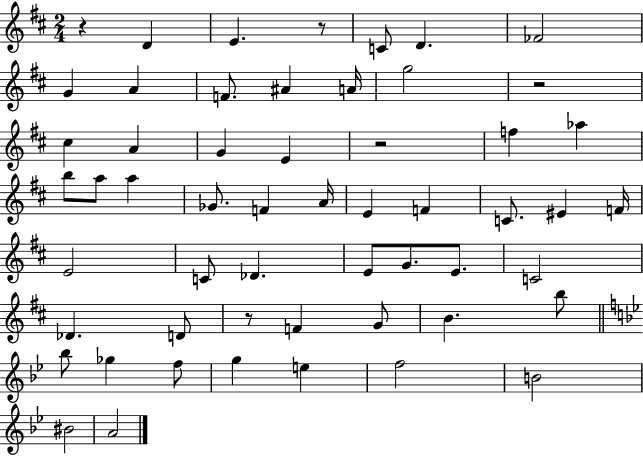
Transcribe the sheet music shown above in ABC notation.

X:1
T:
M:2/4
L:1/8
K:D
z2 D2 | E3 z | =C D3 | _F4 |
G2 A2 | =F3/2 ^A2 =A/2 | g4 | z4 |
c2 A2 | G2 E2 | z4 | =f2 _a2 |
b a a2 | _G3/2 =F2 A/2 | E2 =F2 | =C3/2 ^E2 =F/2 |
E4 | =C _D3 | E G3/2 E3/2 | =C4 |
_D3 =D | z =F2 G | B3 b ||
K:Bb
b _g2 f | g2 =e2 | f4 | =B4 |
^B4 | A4 |]